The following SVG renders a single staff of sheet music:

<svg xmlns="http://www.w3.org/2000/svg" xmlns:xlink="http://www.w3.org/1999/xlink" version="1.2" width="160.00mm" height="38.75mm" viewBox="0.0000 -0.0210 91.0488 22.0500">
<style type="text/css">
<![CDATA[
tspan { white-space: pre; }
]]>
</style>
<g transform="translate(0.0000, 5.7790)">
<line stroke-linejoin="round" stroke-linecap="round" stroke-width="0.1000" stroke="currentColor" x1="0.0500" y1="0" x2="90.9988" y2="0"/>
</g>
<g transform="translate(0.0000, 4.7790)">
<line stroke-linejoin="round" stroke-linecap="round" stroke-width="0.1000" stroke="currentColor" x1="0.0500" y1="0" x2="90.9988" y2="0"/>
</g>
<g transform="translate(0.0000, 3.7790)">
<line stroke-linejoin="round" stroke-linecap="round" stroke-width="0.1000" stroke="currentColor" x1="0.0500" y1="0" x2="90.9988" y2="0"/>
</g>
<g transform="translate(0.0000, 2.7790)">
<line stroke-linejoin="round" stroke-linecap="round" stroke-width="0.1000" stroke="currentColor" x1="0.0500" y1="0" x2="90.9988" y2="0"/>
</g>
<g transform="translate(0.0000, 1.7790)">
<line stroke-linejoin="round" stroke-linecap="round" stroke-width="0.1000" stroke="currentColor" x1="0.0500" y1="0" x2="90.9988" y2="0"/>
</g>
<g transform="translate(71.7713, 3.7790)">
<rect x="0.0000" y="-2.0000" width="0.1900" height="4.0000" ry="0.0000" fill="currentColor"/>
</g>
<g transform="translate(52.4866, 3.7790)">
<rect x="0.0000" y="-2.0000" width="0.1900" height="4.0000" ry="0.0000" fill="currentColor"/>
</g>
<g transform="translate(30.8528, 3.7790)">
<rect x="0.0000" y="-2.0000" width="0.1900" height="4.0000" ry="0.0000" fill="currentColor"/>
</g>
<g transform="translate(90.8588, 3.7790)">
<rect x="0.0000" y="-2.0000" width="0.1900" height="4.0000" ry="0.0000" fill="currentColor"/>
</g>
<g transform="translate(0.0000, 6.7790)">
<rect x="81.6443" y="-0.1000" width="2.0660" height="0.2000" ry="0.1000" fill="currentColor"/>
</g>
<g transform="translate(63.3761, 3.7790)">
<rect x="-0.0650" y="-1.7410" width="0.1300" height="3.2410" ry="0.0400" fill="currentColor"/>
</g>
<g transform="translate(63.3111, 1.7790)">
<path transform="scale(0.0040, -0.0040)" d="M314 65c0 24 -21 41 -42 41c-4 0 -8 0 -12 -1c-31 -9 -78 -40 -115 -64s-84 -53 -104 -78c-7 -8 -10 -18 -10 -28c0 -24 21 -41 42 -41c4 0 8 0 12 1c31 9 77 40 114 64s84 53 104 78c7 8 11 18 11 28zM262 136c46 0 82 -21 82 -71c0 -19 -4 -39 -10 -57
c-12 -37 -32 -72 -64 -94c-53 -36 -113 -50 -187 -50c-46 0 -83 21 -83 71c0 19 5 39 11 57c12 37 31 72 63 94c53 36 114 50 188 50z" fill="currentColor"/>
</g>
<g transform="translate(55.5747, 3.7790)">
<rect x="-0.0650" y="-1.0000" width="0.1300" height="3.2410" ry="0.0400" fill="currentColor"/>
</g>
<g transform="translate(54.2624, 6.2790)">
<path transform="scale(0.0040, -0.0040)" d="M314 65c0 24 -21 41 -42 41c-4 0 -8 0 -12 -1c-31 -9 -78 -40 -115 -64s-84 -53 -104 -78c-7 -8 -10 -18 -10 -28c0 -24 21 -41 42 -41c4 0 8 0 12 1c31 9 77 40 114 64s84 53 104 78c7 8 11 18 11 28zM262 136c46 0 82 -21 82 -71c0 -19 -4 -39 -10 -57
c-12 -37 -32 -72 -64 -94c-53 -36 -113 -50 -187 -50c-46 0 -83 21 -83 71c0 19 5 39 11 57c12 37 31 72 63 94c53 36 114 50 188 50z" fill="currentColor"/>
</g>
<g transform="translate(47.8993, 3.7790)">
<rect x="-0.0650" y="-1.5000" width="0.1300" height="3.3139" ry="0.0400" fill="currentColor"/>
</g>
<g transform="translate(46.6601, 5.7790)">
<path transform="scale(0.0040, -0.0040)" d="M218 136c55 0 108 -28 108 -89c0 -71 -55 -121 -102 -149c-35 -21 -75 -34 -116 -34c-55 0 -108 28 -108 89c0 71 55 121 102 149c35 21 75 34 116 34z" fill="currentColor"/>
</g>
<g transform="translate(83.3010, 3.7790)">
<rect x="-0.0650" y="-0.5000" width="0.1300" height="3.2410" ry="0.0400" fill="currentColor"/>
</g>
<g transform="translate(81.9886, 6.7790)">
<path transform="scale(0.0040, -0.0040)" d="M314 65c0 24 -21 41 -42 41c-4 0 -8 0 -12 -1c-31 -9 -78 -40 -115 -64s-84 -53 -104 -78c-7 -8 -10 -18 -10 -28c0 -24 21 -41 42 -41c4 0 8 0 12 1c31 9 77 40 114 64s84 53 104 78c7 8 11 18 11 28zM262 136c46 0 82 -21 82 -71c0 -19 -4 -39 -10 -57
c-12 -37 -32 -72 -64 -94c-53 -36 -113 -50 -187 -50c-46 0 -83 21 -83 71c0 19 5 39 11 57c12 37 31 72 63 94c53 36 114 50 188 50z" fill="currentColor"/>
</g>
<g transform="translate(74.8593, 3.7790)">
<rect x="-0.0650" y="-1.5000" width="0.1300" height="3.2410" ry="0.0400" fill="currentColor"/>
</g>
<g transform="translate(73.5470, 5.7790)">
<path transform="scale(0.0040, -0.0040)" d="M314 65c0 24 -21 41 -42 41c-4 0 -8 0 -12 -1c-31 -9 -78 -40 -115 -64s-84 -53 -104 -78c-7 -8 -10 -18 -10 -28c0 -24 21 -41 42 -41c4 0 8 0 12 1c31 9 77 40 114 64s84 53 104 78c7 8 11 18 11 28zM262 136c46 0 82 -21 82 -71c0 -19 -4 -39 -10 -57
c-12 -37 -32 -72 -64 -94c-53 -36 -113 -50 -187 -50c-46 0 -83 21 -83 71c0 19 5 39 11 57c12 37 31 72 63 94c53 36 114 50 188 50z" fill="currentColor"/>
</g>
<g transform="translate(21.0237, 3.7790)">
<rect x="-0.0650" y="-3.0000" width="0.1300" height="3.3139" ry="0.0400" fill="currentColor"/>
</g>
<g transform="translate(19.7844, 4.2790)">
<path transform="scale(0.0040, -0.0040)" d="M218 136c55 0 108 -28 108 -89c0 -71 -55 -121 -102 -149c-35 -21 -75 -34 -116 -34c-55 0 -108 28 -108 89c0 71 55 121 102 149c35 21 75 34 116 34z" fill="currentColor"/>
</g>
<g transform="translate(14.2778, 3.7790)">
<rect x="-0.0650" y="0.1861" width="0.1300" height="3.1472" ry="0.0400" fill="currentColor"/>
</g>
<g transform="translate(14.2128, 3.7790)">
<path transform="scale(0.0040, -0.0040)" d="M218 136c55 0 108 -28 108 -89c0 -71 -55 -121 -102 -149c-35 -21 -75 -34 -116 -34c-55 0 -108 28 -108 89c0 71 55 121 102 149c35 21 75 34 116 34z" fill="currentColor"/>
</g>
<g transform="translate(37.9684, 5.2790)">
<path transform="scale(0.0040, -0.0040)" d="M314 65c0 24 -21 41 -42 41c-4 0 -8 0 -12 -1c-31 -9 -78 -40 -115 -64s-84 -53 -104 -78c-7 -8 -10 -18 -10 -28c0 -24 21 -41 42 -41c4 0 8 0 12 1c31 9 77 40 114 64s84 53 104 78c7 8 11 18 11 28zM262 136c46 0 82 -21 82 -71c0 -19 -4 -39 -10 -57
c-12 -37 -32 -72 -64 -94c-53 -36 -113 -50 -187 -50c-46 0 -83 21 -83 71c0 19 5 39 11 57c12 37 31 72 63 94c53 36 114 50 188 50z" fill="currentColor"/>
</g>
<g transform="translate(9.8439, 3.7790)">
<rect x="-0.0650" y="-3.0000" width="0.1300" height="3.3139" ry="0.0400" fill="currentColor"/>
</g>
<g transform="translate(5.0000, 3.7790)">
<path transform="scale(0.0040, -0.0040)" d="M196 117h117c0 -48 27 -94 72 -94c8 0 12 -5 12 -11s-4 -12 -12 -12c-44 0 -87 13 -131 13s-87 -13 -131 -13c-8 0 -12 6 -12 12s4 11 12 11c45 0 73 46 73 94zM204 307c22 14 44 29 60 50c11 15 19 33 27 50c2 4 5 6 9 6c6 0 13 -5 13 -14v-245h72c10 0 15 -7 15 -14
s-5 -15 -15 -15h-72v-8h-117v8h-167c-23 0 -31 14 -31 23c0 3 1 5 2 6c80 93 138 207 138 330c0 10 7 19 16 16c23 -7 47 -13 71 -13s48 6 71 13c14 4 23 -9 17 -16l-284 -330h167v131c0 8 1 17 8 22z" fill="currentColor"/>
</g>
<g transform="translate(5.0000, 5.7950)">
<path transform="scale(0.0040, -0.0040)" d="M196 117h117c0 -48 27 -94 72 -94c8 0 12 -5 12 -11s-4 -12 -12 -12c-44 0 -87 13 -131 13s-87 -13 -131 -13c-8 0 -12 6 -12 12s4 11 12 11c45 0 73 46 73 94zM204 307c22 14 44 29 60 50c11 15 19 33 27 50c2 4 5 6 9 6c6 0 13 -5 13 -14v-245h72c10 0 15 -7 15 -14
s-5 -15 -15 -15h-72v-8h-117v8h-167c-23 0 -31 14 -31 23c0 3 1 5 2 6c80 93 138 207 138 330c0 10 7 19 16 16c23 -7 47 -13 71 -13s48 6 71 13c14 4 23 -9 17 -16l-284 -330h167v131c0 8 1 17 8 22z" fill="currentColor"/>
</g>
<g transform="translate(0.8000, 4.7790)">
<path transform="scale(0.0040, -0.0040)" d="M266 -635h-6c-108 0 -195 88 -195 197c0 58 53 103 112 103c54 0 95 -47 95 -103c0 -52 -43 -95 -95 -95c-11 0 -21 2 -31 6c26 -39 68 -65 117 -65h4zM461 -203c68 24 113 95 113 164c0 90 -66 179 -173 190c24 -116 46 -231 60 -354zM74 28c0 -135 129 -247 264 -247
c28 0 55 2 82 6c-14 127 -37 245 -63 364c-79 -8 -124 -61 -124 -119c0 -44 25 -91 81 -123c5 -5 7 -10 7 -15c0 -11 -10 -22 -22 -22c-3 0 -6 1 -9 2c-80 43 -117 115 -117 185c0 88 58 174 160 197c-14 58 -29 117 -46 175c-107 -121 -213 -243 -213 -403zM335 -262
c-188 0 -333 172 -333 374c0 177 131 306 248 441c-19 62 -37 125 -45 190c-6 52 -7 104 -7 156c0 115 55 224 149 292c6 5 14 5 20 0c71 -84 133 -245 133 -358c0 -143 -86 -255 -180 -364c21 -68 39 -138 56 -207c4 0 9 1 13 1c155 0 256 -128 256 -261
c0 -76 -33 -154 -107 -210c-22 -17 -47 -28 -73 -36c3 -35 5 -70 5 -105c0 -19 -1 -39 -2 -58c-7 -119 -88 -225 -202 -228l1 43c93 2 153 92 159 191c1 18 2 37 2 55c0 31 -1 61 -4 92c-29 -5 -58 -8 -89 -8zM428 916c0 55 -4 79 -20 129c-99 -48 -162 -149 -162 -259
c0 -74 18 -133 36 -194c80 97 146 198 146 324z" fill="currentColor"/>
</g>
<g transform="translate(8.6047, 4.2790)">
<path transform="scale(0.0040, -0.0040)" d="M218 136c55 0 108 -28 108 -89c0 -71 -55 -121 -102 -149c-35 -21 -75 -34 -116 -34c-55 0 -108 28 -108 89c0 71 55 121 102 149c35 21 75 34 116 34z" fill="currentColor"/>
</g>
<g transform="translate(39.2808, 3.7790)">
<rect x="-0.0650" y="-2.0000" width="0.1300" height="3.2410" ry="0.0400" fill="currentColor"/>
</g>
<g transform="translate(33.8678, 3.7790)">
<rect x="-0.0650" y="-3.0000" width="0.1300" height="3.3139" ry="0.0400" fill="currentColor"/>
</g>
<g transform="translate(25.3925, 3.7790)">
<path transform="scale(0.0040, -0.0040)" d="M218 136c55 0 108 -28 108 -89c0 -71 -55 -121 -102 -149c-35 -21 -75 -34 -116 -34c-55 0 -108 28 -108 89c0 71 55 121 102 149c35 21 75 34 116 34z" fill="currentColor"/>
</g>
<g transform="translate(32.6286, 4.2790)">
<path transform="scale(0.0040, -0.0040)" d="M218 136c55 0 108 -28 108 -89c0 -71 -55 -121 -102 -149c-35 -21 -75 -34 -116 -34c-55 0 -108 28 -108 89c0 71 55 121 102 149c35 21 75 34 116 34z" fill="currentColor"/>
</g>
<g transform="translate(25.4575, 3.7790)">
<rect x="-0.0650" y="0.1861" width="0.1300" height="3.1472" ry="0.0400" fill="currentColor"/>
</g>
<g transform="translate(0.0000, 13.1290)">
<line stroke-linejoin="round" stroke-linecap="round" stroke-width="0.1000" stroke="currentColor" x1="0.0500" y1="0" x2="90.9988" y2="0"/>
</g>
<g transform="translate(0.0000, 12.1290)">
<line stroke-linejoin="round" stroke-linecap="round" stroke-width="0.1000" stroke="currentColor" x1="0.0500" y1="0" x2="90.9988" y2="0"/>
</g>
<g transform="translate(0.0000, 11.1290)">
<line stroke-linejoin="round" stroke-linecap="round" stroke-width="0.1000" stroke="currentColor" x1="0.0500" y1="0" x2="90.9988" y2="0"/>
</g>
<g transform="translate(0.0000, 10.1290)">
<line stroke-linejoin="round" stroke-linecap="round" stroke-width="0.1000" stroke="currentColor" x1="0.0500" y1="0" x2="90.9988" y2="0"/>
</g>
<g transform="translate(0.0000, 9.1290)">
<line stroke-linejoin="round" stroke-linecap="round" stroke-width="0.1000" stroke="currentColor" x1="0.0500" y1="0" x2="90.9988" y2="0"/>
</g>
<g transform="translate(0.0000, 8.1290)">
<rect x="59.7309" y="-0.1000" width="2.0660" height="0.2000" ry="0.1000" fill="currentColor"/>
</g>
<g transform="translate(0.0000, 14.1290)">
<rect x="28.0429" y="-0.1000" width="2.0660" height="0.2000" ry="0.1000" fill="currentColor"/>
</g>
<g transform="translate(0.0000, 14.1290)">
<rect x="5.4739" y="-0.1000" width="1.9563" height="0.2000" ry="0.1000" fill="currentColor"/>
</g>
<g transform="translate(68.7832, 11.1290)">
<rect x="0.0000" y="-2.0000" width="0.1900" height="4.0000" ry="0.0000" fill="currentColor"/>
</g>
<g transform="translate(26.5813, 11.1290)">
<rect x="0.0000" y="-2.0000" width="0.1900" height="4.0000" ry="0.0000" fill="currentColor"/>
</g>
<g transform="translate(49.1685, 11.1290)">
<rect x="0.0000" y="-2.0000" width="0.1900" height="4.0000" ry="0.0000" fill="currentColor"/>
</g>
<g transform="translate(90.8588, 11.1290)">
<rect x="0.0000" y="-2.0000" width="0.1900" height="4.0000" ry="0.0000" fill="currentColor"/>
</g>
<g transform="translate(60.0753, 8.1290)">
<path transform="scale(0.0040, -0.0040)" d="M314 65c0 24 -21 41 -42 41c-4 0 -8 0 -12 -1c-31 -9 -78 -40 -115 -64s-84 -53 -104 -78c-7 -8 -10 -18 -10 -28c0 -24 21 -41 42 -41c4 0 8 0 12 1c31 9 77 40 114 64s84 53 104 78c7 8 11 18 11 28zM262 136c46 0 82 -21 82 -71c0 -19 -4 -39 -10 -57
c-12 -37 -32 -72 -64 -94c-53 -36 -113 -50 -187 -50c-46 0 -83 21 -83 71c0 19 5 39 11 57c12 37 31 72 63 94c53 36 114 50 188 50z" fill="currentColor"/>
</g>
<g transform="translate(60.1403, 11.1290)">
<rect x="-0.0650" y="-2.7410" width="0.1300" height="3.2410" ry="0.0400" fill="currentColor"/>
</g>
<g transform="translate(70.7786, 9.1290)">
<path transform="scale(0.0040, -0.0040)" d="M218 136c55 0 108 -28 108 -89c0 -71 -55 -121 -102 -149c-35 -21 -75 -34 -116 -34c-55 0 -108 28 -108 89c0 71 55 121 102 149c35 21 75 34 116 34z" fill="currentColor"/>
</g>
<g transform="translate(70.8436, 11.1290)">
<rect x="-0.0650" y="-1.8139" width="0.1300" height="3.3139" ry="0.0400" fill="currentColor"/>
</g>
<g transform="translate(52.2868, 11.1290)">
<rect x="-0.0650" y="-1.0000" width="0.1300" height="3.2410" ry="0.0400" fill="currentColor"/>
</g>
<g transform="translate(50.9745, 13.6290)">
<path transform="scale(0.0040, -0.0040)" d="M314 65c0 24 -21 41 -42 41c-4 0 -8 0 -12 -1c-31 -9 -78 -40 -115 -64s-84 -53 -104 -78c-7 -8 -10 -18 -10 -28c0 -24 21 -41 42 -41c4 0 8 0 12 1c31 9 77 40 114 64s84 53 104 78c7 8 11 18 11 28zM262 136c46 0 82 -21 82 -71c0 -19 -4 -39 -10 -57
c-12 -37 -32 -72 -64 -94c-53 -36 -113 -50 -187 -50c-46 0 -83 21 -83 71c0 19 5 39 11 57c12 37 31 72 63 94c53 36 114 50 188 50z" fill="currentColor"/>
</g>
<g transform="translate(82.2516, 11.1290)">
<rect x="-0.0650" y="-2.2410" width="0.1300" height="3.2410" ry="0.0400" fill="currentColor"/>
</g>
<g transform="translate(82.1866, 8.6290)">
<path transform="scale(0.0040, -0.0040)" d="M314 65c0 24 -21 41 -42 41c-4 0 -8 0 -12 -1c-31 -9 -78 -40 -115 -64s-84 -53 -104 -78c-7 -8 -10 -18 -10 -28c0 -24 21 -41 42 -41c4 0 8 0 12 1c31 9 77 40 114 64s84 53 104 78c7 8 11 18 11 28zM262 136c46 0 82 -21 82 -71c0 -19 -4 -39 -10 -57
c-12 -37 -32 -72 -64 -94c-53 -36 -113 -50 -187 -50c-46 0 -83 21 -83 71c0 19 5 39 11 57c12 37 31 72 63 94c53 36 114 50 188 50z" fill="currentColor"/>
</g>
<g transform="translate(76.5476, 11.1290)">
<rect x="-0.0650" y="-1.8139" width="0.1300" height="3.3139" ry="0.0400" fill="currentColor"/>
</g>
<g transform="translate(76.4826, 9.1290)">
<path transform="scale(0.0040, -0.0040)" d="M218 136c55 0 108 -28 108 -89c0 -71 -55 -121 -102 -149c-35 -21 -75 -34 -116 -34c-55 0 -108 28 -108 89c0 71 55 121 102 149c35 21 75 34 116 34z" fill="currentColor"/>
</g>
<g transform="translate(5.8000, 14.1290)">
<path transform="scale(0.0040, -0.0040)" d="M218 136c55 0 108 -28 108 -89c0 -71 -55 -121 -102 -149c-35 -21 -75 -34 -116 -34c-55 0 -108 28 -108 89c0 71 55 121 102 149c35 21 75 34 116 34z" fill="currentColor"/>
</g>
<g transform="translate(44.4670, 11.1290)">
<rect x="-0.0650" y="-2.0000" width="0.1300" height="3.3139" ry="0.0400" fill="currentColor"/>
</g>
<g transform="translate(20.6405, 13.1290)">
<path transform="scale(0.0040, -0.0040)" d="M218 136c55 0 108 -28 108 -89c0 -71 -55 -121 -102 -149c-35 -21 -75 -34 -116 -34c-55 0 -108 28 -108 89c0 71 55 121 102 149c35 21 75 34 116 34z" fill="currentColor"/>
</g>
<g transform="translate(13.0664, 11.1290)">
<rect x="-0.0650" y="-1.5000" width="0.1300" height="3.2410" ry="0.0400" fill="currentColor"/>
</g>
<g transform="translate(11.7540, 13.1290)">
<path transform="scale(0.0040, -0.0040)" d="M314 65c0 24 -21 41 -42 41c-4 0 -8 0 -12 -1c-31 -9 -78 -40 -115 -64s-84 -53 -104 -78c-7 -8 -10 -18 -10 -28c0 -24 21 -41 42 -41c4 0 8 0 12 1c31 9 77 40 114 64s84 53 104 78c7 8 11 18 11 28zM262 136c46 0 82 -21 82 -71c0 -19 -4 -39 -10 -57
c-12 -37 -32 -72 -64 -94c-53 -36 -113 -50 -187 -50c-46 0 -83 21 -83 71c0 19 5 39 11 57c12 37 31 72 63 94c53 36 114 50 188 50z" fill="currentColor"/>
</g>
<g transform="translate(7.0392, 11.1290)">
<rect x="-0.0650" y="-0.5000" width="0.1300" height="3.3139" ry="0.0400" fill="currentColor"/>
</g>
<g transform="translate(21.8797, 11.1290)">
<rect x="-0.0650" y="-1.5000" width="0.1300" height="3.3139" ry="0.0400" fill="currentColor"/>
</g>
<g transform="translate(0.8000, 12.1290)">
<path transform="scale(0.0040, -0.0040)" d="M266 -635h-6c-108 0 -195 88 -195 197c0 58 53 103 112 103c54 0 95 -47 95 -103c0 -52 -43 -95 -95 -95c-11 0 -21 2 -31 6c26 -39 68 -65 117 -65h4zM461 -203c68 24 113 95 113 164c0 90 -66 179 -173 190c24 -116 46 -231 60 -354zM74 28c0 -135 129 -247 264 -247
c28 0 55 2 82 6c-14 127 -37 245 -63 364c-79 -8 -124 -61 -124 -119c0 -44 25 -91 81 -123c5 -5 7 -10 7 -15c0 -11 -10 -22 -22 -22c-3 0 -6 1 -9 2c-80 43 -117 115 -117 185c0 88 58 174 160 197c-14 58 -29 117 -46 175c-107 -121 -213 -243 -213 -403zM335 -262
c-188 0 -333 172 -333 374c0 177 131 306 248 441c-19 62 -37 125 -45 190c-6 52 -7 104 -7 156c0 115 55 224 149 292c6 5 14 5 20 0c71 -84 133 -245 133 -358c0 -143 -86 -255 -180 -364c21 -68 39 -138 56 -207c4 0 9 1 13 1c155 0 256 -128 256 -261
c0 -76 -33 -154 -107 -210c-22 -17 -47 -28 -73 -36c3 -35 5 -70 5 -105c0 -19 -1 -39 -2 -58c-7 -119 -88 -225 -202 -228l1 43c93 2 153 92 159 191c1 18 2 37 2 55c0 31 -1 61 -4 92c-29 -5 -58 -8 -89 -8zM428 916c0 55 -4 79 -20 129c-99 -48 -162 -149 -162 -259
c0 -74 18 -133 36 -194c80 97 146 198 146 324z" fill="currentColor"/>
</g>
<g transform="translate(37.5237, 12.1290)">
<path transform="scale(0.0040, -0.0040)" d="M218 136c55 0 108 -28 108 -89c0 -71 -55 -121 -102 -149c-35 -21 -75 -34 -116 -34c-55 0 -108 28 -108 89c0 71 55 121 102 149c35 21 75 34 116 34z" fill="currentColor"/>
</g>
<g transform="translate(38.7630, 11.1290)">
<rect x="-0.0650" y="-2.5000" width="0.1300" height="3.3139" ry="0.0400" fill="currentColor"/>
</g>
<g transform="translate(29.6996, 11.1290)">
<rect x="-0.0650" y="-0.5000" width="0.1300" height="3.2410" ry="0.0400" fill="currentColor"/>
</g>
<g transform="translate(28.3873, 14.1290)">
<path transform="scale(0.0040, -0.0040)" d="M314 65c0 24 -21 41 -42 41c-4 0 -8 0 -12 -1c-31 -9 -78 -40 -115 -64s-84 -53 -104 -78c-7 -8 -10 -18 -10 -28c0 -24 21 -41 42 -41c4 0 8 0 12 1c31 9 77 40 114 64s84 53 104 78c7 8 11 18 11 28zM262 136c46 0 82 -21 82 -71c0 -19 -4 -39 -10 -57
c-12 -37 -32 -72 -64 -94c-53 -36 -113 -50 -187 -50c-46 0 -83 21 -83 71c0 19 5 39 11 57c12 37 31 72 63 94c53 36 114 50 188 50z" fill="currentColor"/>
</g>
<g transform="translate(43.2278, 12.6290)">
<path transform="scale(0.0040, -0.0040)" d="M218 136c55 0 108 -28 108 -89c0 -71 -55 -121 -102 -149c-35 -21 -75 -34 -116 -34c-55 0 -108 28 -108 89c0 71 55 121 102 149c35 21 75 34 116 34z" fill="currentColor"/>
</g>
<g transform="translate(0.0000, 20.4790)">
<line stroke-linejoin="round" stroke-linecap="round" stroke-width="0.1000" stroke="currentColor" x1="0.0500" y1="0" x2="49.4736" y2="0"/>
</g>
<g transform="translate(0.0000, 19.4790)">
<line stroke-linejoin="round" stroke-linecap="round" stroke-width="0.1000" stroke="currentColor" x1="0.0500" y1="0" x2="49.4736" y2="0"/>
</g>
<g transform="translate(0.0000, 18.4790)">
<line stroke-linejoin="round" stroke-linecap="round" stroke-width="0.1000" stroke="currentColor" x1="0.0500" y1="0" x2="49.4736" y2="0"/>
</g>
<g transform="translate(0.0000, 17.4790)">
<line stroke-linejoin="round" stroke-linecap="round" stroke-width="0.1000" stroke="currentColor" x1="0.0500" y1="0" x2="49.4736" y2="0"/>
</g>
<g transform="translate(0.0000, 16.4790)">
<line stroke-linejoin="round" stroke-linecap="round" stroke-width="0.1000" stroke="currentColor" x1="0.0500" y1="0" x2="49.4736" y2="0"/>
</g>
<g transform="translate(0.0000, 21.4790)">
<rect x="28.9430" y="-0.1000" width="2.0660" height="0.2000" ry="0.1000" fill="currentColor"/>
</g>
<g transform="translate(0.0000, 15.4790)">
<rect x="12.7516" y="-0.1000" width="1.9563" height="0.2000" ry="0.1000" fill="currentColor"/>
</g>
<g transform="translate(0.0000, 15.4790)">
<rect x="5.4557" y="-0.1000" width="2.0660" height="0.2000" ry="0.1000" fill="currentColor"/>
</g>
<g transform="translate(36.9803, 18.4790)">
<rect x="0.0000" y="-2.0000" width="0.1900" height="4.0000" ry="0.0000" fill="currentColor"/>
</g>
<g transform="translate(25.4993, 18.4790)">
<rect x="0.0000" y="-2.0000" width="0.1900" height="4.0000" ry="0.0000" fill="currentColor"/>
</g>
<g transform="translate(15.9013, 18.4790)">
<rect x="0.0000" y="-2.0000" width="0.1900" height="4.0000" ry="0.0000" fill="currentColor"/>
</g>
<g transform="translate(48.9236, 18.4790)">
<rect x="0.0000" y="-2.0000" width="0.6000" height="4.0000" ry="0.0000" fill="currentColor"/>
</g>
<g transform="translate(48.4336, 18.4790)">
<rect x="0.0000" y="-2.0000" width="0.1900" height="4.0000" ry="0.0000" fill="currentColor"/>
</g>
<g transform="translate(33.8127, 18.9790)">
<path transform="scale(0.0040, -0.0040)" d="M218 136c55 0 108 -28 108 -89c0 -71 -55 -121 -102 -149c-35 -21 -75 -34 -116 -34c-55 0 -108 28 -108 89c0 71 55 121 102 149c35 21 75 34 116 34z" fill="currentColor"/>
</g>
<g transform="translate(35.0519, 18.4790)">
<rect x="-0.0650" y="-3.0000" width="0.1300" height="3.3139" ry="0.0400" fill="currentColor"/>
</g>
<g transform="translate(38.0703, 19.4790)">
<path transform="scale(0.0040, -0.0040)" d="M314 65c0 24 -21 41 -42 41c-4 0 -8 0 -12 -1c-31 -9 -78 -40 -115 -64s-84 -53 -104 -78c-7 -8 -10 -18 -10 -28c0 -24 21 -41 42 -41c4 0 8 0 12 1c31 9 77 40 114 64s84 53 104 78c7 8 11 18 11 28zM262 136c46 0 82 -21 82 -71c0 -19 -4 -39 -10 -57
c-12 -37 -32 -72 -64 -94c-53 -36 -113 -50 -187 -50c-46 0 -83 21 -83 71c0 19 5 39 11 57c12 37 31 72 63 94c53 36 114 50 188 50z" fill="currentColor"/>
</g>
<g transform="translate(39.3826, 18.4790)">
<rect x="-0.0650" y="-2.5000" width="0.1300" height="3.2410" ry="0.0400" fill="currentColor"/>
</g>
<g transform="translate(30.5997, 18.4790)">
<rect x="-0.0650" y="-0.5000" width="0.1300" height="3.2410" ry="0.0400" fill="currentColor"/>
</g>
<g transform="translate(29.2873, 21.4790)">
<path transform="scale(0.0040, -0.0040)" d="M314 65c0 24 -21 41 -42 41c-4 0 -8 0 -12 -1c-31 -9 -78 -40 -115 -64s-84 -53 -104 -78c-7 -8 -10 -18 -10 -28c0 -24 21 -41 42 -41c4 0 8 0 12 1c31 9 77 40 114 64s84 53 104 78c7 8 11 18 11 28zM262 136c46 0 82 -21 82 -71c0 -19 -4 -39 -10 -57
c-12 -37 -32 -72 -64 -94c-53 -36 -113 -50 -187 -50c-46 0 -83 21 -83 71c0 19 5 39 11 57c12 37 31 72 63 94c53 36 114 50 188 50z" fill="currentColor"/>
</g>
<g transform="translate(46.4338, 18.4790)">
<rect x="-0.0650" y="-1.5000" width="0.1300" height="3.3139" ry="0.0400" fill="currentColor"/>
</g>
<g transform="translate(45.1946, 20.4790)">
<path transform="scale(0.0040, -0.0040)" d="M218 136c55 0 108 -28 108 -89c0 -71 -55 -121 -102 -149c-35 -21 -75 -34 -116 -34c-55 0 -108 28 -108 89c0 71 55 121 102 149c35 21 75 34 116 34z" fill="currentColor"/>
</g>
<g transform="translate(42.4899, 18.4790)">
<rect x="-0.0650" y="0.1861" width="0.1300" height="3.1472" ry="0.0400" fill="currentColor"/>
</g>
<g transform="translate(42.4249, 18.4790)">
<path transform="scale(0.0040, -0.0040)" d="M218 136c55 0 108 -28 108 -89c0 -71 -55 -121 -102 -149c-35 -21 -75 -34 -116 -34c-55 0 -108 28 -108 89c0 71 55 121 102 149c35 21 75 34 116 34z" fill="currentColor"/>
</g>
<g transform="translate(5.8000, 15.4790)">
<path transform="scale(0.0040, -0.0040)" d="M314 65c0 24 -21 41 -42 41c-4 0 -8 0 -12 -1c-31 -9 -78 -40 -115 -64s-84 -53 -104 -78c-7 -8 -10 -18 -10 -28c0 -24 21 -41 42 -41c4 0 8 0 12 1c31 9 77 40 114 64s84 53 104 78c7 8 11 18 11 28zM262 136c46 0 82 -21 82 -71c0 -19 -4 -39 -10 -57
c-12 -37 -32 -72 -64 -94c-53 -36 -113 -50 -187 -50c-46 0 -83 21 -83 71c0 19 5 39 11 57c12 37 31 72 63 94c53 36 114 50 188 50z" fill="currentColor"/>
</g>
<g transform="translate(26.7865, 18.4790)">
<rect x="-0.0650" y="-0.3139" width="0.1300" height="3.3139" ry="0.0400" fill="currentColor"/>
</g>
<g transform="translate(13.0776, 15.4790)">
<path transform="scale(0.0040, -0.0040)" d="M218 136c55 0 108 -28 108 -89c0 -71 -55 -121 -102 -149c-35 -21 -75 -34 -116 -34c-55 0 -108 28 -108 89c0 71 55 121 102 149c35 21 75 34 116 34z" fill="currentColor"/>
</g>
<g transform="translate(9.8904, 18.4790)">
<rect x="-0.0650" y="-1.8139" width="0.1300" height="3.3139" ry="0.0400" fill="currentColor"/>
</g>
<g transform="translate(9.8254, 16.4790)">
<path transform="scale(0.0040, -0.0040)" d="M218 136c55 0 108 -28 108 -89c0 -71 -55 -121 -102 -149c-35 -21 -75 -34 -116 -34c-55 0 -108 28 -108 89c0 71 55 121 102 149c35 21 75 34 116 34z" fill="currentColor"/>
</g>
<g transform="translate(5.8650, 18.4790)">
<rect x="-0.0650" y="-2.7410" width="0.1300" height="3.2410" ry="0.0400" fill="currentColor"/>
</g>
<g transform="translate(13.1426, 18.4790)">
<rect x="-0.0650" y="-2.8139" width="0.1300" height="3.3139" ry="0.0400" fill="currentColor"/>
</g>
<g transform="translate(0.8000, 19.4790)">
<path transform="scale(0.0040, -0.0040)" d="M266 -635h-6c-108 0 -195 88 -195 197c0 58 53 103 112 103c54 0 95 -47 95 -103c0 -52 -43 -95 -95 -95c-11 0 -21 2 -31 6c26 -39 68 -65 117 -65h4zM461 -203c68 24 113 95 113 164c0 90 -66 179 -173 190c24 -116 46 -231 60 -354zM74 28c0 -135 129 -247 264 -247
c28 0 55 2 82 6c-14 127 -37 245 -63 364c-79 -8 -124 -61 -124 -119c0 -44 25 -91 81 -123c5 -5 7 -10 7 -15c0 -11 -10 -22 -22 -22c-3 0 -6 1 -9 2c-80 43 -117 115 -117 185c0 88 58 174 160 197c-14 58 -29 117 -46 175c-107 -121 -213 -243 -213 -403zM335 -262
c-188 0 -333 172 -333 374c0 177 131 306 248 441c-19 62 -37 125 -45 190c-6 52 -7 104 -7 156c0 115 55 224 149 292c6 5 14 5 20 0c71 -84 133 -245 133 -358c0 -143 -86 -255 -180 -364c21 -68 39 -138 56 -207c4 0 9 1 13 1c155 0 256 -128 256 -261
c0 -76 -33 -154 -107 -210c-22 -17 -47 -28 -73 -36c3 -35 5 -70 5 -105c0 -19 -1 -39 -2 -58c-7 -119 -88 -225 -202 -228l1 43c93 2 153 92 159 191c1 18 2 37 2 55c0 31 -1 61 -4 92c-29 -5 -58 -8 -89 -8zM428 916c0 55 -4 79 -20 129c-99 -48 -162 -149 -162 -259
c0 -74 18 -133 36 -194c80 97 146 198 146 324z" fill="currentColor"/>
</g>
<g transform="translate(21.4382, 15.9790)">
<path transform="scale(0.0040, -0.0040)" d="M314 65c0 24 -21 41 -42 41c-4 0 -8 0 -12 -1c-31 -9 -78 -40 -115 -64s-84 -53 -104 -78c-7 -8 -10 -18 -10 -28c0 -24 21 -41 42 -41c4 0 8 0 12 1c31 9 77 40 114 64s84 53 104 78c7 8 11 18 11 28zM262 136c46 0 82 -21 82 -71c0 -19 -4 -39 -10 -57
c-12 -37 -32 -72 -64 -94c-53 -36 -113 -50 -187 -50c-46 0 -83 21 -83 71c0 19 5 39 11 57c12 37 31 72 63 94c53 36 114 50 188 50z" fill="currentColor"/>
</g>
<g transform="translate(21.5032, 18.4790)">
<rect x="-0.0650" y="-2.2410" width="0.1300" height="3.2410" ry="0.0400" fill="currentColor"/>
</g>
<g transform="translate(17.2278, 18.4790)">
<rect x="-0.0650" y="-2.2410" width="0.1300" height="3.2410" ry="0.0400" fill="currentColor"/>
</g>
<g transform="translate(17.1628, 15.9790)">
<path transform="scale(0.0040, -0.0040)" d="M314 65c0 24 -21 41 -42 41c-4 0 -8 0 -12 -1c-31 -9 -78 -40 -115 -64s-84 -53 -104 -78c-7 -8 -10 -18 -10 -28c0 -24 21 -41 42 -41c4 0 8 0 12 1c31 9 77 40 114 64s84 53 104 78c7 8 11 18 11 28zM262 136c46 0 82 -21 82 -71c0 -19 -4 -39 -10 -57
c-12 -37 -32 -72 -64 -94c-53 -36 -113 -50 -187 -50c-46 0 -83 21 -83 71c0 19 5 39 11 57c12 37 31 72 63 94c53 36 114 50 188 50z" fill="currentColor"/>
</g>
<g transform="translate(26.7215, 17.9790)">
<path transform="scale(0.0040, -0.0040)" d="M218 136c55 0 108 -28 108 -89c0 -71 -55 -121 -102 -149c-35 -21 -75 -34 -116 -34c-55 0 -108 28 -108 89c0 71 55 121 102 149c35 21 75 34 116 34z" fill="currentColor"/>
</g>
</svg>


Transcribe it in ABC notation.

X:1
T:
M:4/4
L:1/8
K:C
A2 B2 A2 B2 | A2 F4 E2 | D4 f4 | E4 C4 |
C2 E4 E2 | C4 G2 F2 | D4 a4 | f2 f2 g4 |
a4 f2 a2 | g4 g4 | c2 C4 A2 | G4 B2 E2 |]